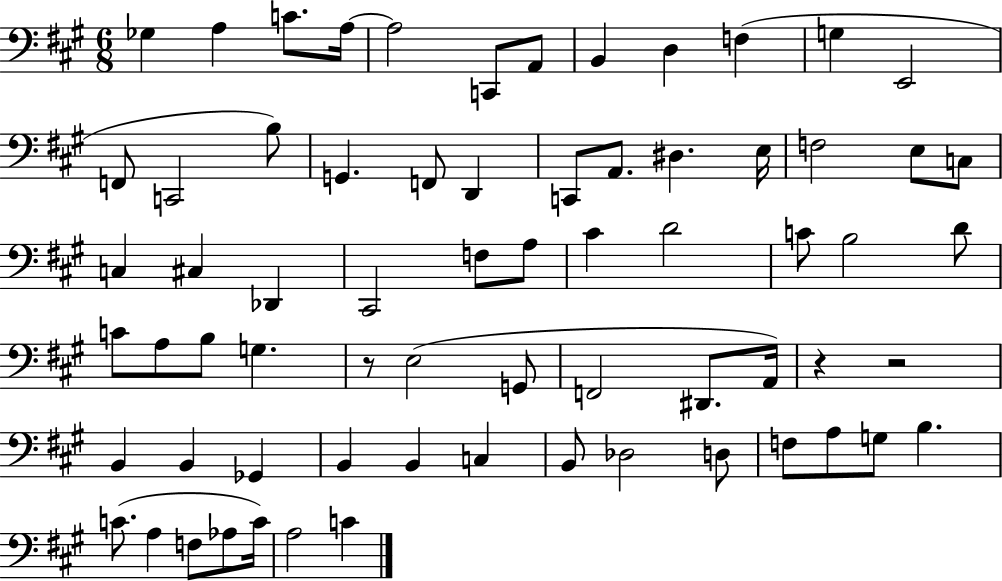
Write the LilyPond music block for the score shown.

{
  \clef bass
  \numericTimeSignature
  \time 6/8
  \key a \major
  ges4 a4 c'8. a16~ | a2 c,8 a,8 | b,4 d4 f4( | g4 e,2 | \break f,8 c,2 b8) | g,4. f,8 d,4 | c,8 a,8. dis4. e16 | f2 e8 c8 | \break c4 cis4 des,4 | cis,2 f8 a8 | cis'4 d'2 | c'8 b2 d'8 | \break c'8 a8 b8 g4. | r8 e2( g,8 | f,2 dis,8. a,16) | r4 r2 | \break b,4 b,4 ges,4 | b,4 b,4 c4 | b,8 des2 d8 | f8 a8 g8 b4. | \break c'8.( a4 f8 aes8 c'16) | a2 c'4 | \bar "|."
}